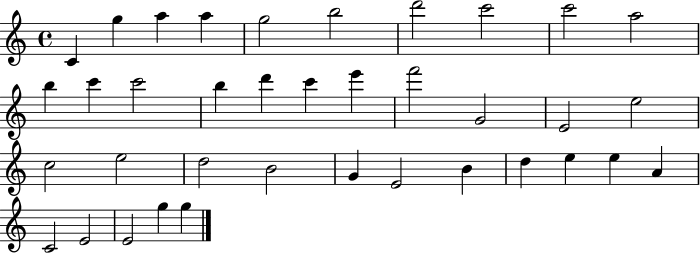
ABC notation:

X:1
T:
M:C
L:1/8
K:C
C2 g2 a2 a2 | g4 b4 | d'4 c'4 | c'4 a4 |
b2 c'2 c'4 | b2 d'2 c'2 e'2 | f'4 G4 | E4 e4 |
c4 e4 | d4 B4 | G2 E4 B2 | d2 e2 e2 A2 |
C4 E4 | E4 g2 g2 |]